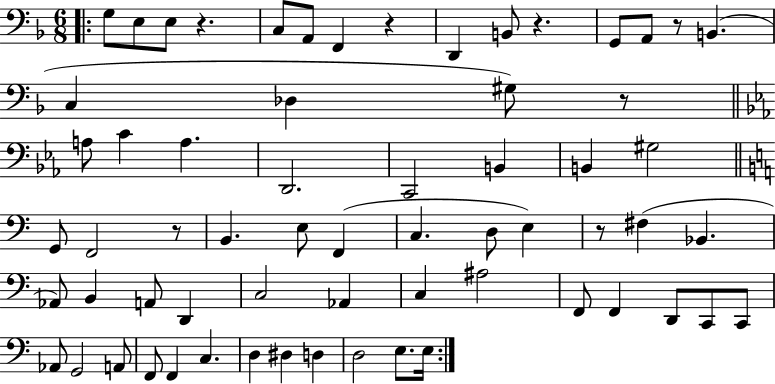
G3/e E3/e E3/e R/q. C3/e A2/e F2/q R/q D2/q B2/e R/q. G2/e A2/e R/e B2/q. C3/q Db3/q G#3/e R/e A3/e C4/q A3/q. D2/h. C2/h B2/q B2/q G#3/h G2/e F2/h R/e B2/q. E3/e F2/q C3/q. D3/e E3/q R/e F#3/q Bb2/q. Ab2/e B2/q A2/e D2/q C3/h Ab2/q C3/q A#3/h F2/e F2/q D2/e C2/e C2/e Ab2/e G2/h A2/e F2/e F2/q C3/q. D3/q D#3/q D3/q D3/h E3/e. E3/s